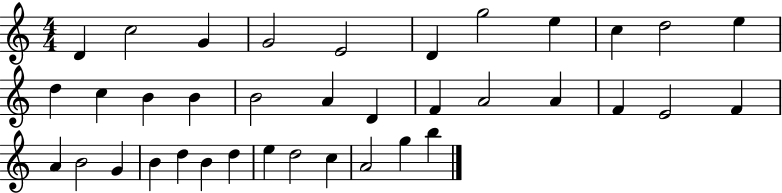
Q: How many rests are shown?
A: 0